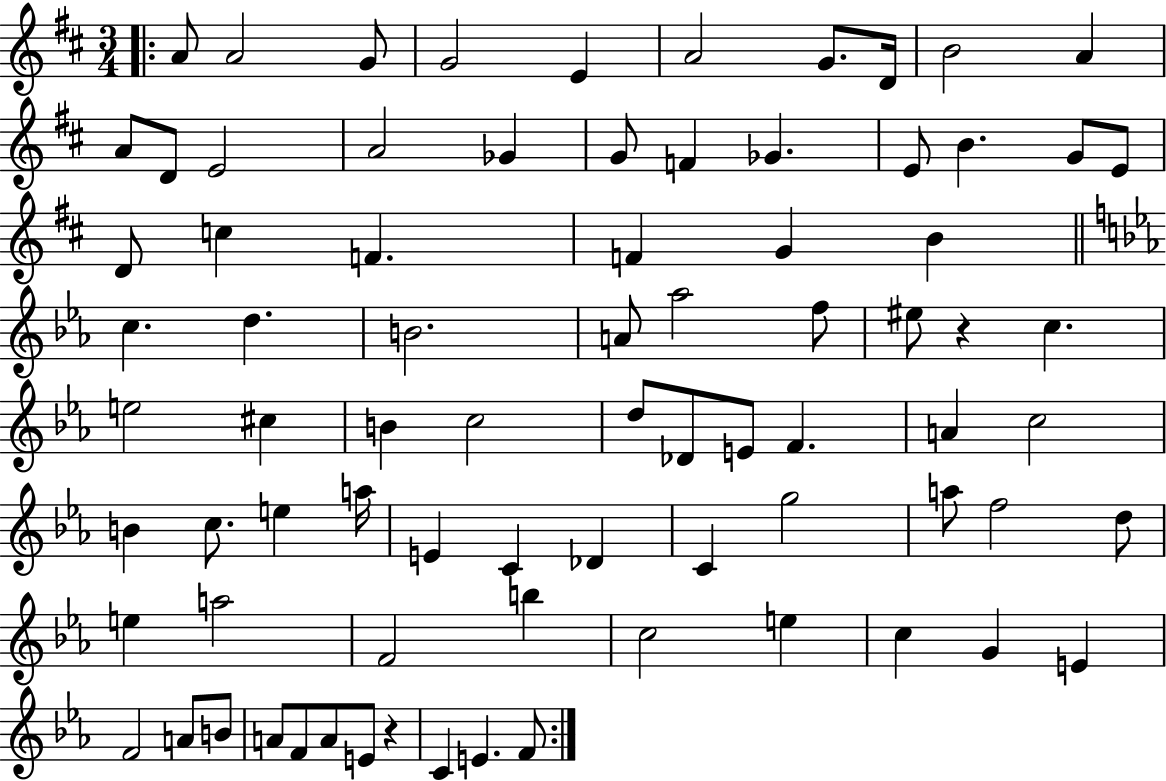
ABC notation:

X:1
T:
M:3/4
L:1/8
K:D
|: A A4 G | G4 E2 | A4 G3/2 D/2 | B4 A2 |
A D E4 | A4 _G2 | G =F2 _G3 | E B3 G E |
D =c2 =F3 | =F2 G2 B2 ||
K:Cm
c3 d3 | =B6 | =A _a4 f | ^e z2 c3 |
=e4 ^c2 | =B2 c4 | d _D =E F3 | =A2 c4 |
=B2 c3/2 =e2 =a/2 | =E2 C2 _D2 | C2 g4 | =a f4 d |
=e2 =a4 | F4 =b2 | c4 =e2 | c2 G2 =E2 |
F4 =A =B | =A F =A =E z2 | C2 =E3 F :|